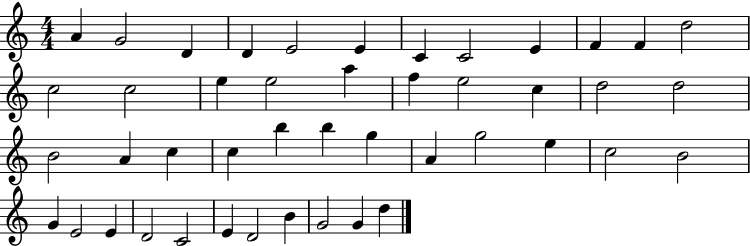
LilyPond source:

{
  \clef treble
  \numericTimeSignature
  \time 4/4
  \key c \major
  a'4 g'2 d'4 | d'4 e'2 e'4 | c'4 c'2 e'4 | f'4 f'4 d''2 | \break c''2 c''2 | e''4 e''2 a''4 | f''4 e''2 c''4 | d''2 d''2 | \break b'2 a'4 c''4 | c''4 b''4 b''4 g''4 | a'4 g''2 e''4 | c''2 b'2 | \break g'4 e'2 e'4 | d'2 c'2 | e'4 d'2 b'4 | g'2 g'4 d''4 | \break \bar "|."
}